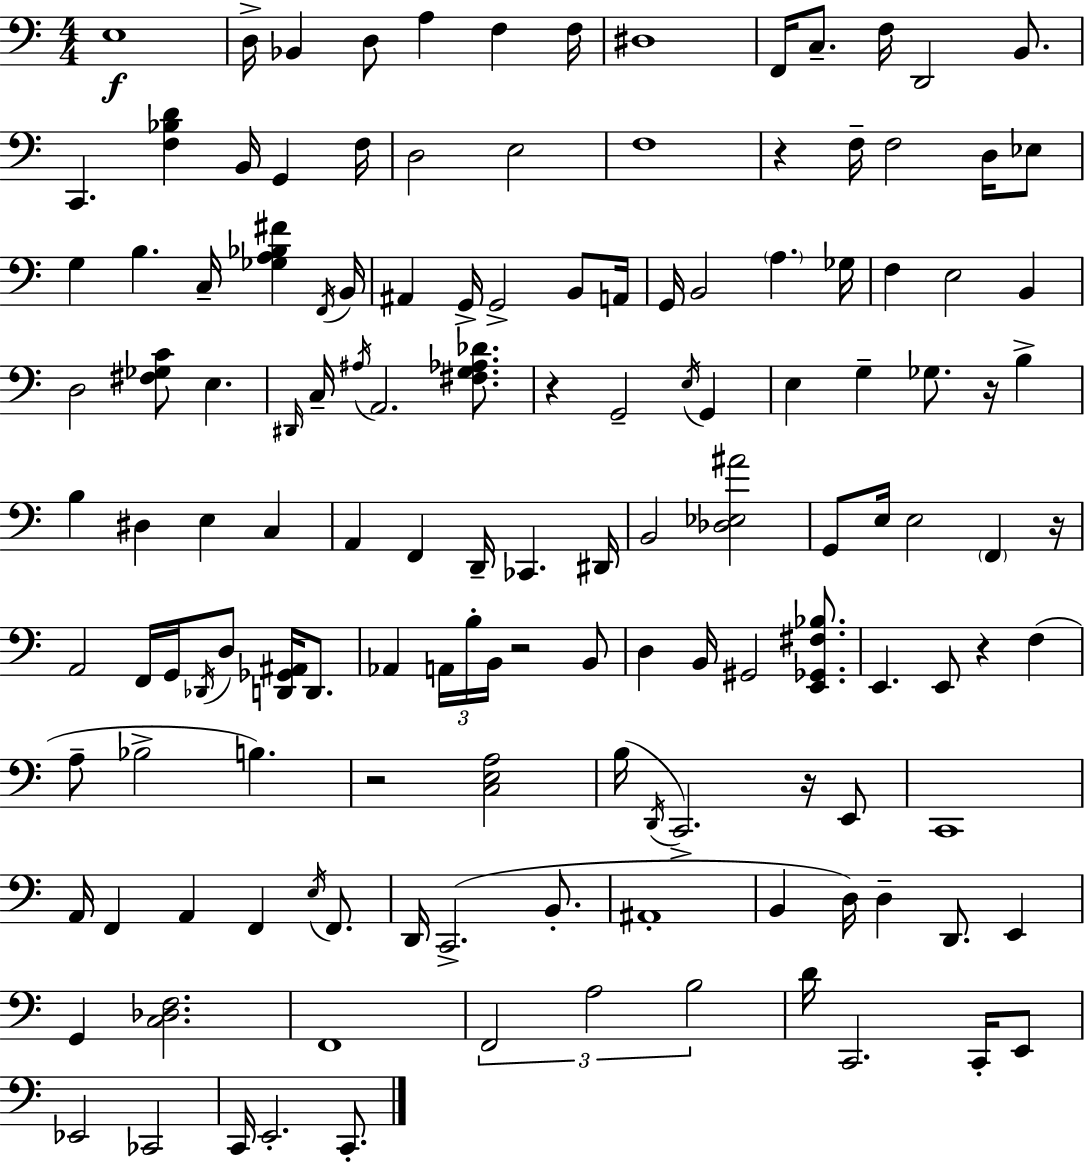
{
  \clef bass
  \numericTimeSignature
  \time 4/4
  \key a \minor
  e1\f | d16-> bes,4 d8 a4 f4 f16 | dis1 | f,16 c8.-- f16 d,2 b,8. | \break c,4. <f bes d'>4 b,16 g,4 f16 | d2 e2 | f1 | r4 f16-- f2 d16 ees8 | \break g4 b4. c16-- <ges a bes fis'>4 \acciaccatura { f,16 } b,16 | ais,4 g,16-> g,2-> b,8 a,16 | g,16 b,2 \parenthesize a4. ges16 | f4 e2 b,4 | \break d2 <fis ges c'>8 e4. | \grace { dis,16 } c16-- \acciaccatura { ais16 } a,2. <fis g aes des'>8. | r4 g,2-- \acciaccatura { e16 } g,4 | e4 g4-- ges8. r16 b4-> | \break b4 dis4 e4 c4 | a,4 f,4 d,16-- ces,4. dis,16 | b,2 <des ees ais'>2 | g,8 e16 e2 \parenthesize f,4 r16 | \break a,2 f,16 g,16 \acciaccatura { des,16 } d8 <d, ges, ais,>16 d,8. | aes,4 \tuplet 3/2 { a,16 b16-. b,16 } r2 b,8 | d4 b,16 gis,2 <e, ges, fis bes>8. | e,4. e,8 r4 f4( | \break a8-- bes2-> b4.) | r2 <c e a>2 | b16( \acciaccatura { d,16 } c,2.->) r16 e,8 | c,1 | \break a,16 f,4 a,4 f,4 \acciaccatura { e16 } f,8. | d,16 c,2.->( b,8.-. | ais,1-. | b,4 d16) d4-- d,8. e,4 | \break g,4 <c des f>2. | f,1 | \tuplet 3/2 { f,2 a2 b2 } | d'16 c,2. c,16-. e,8 | \break ees,2 ces,2 | c,16 e,2.-. c,8.-. | \bar "|."
}